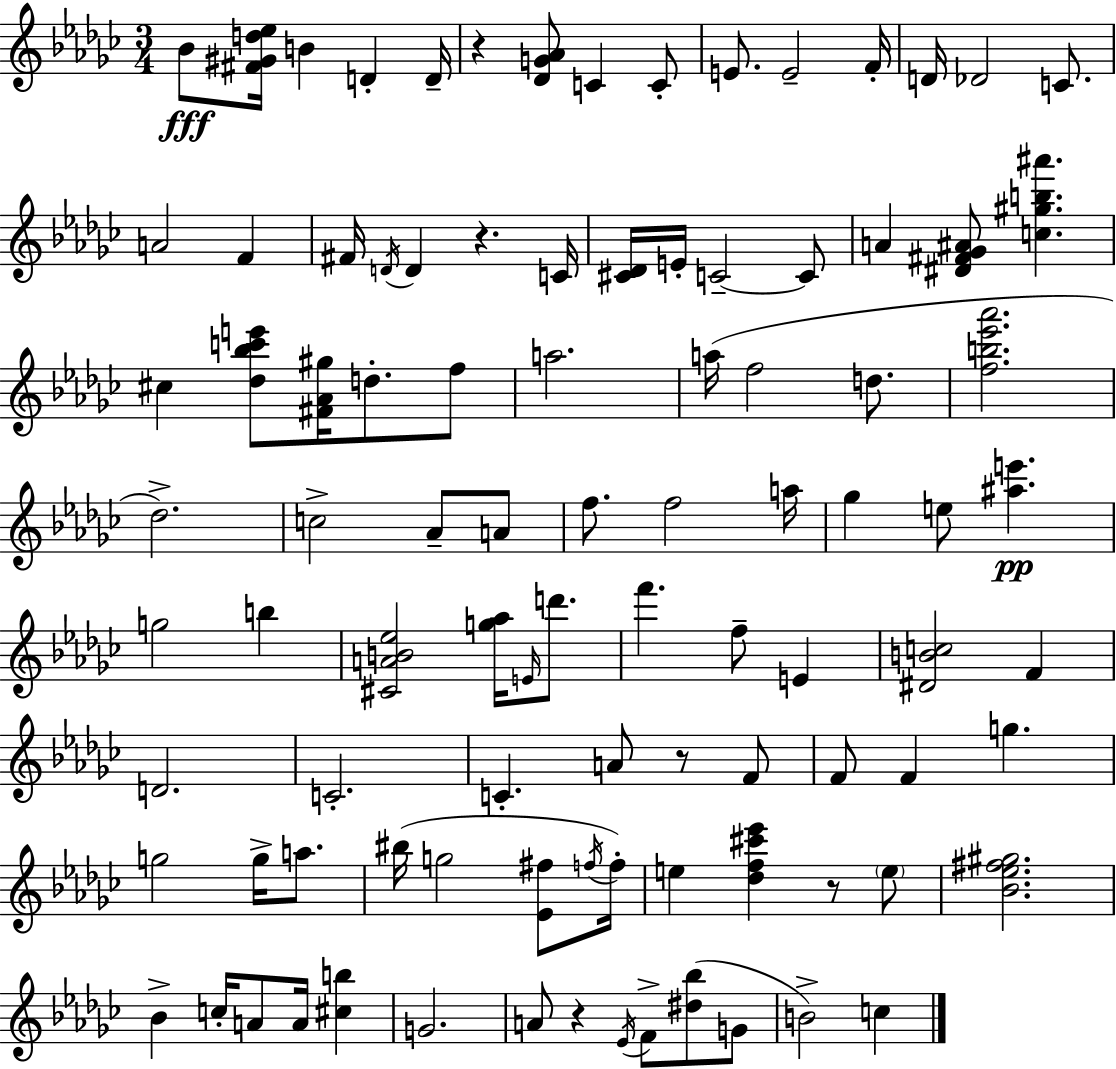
{
  \clef treble
  \numericTimeSignature
  \time 3/4
  \key ees \minor
  bes'8\fff <fis' gis' d'' ees''>16 b'4 d'4-. d'16-- | r4 <des' g' aes'>8 c'4 c'8-. | e'8. e'2-- f'16-. | d'16 des'2 c'8. | \break a'2 f'4 | fis'16 \acciaccatura { d'16 } d'4 r4. c'16 | <cis' des'>16 e'16-. c'2--~ c'8 | a'4 <dis' fis' ges' ais'>8 <c'' gis'' b'' ais'''>4. | \break cis''4 <des'' bes'' c''' e'''>8 <fis' aes' gis''>16 d''8.-. f''8 | a''2. | a''16( f''2 d''8. | <f'' b'' ees''' aes'''>2. | \break des''2.->) | c''2-> aes'8-- a'8 | f''8. f''2 a''16 | ges''4 e''8 <ais'' e'''>4.\pp | \break g''2 b''4 | <cis' a' b' ees''>2 <g'' aes''>16 \grace { e'16 } d'''8. | f'''4. f''8-- e'4 | <dis' b' c''>2 f'4 | \break d'2. | c'2.-. | c'4.-. a'8 r8 f'8 | f'8 f'4 g''4. | \break g''2 g''16-> a''8. | bis''16( g''2 <ees' fis''>8 \acciaccatura { f''16 }) f''16-. | e''4 <des'' f'' cis''' ees'''>4 r8 \parenthesize e''8 | <bes' ees'' fis'' gis''>2. | \break bes'4-> c''16-. a'8 a'16 <cis'' b''>4 | g'2. | a'8 r4 \acciaccatura { ees'16 } f'8-> <dis'' bes''>8( g'8 | b'2->) c''4 | \break \bar "|."
}